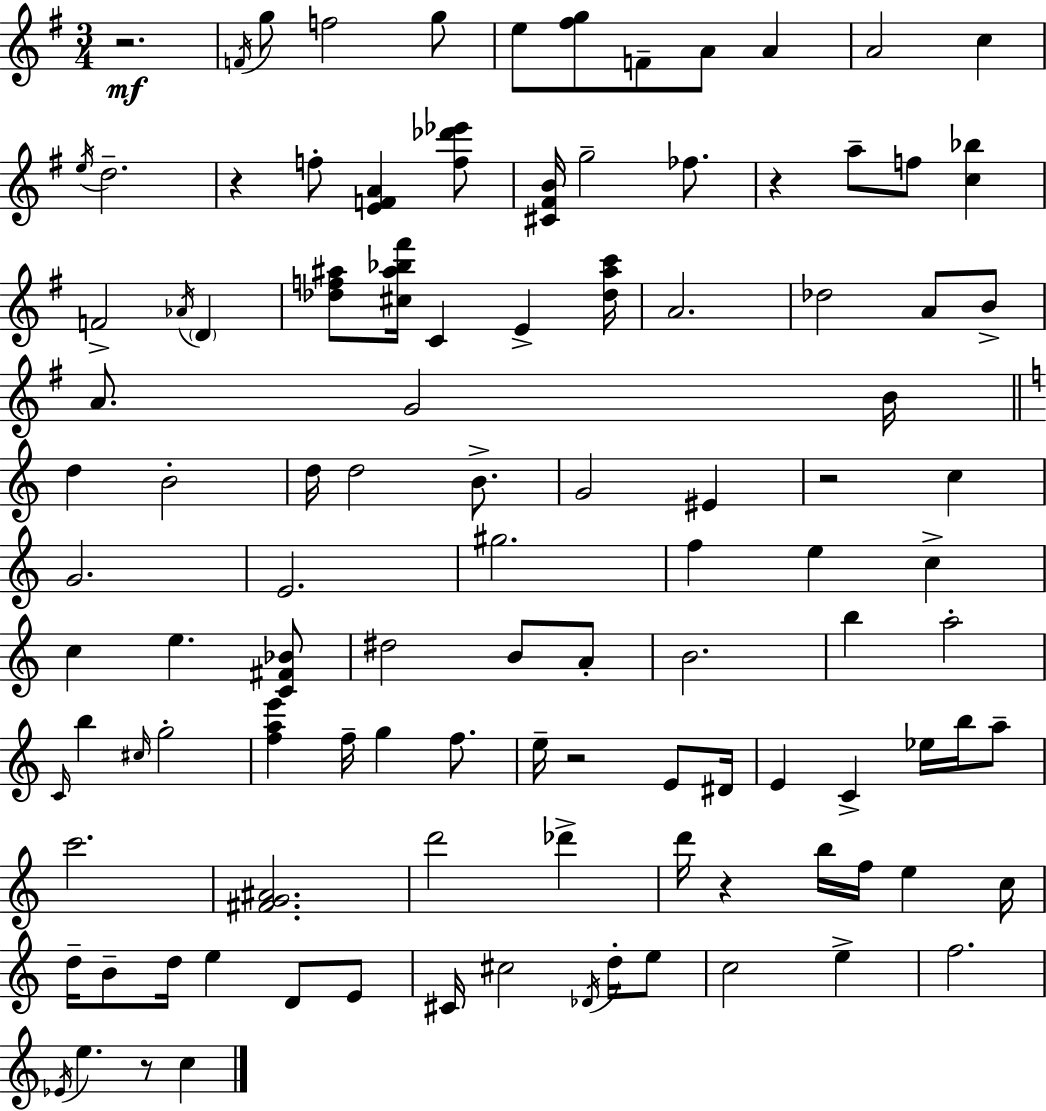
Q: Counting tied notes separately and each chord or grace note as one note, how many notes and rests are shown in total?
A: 109